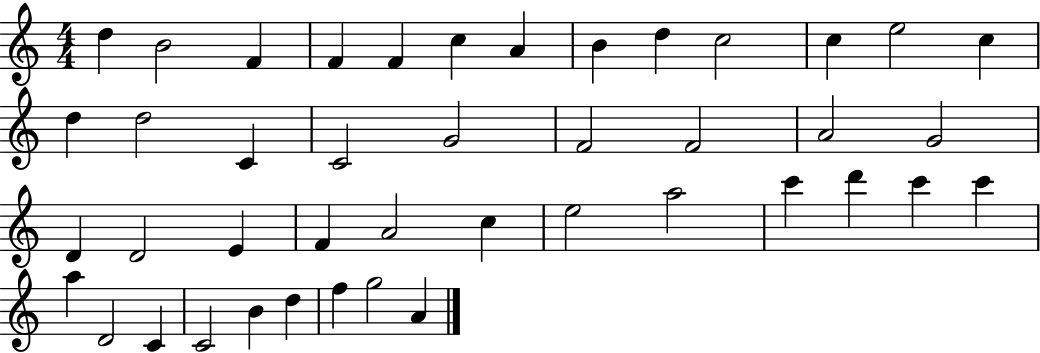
{
  \clef treble
  \numericTimeSignature
  \time 4/4
  \key c \major
  d''4 b'2 f'4 | f'4 f'4 c''4 a'4 | b'4 d''4 c''2 | c''4 e''2 c''4 | \break d''4 d''2 c'4 | c'2 g'2 | f'2 f'2 | a'2 g'2 | \break d'4 d'2 e'4 | f'4 a'2 c''4 | e''2 a''2 | c'''4 d'''4 c'''4 c'''4 | \break a''4 d'2 c'4 | c'2 b'4 d''4 | f''4 g''2 a'4 | \bar "|."
}